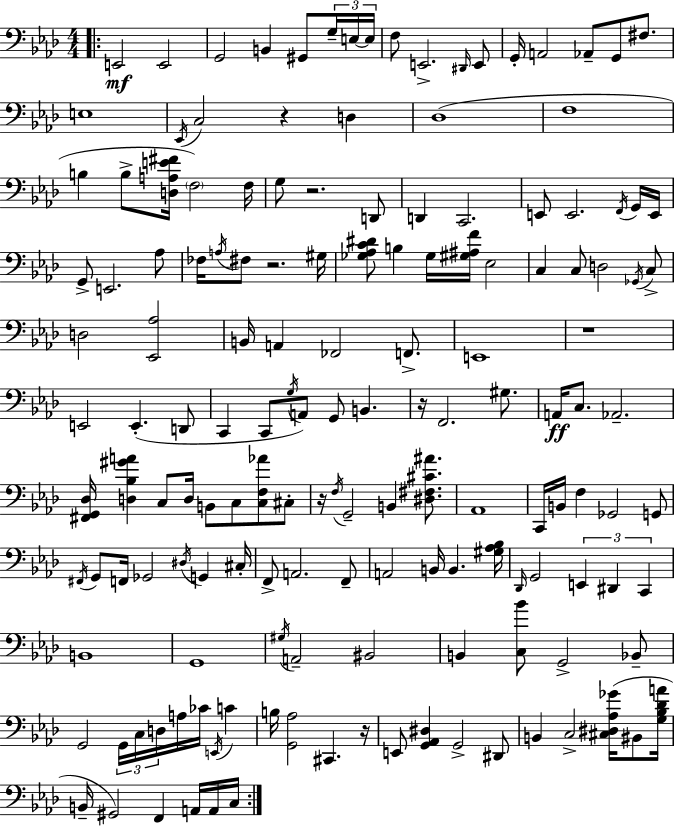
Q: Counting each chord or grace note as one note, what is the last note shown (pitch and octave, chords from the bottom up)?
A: C3